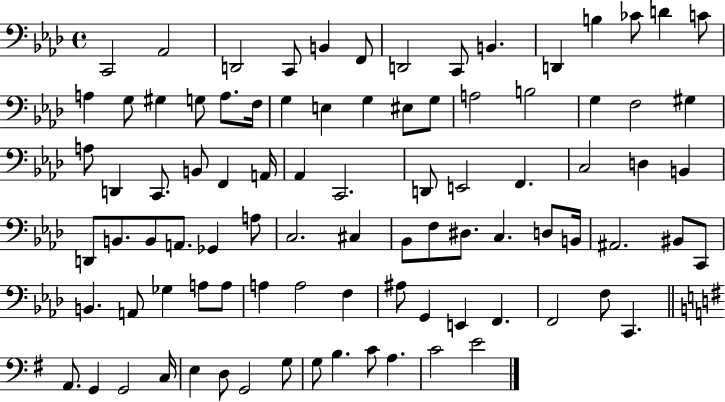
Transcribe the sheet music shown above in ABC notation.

X:1
T:
M:C
L:1/8
K:Ab clef=bass
C,,4 A,,4 | =D,,4 C,, =B,,2 F,, | =D,,4 C,, =B,,3 | =D,,2 =B,2 _C =D2 =C |
=A,2 G, ^G,2 =G, =A,3/2 F,/2 | G,2 =E,2 G,2 ^E, G, | =A,4 =B,4 | G,2 F,4 ^G,2 |
=A, =D,,2 C,,3/2 =B,, F,,2 =A,,/2 | A,,2 C,,6 | =D,, =E,,4 F,,3 | C,4 =D,2 =B,,2 |
=D,, =B,,3/2 =B,, =A,,3/2 _G,,2 =A, | C,6 ^C,2 | B,, F, ^D,3/2 C,3 =D, =B,,/2 | ^A,,6 ^B,, C,, |
=B,,3 =A,, _G,2 =A, =A, | =A,2 =A,4 F,2 | ^A, G,,2 =E,,2 F,,3 | F,,4 F, C,,3 ||
K:Em clef=bass
A,,3/2 G,,2 G,,4 C,/2 | E,2 D, G,,4 G, | G, B,3 C A,3 | C4 E4 |]